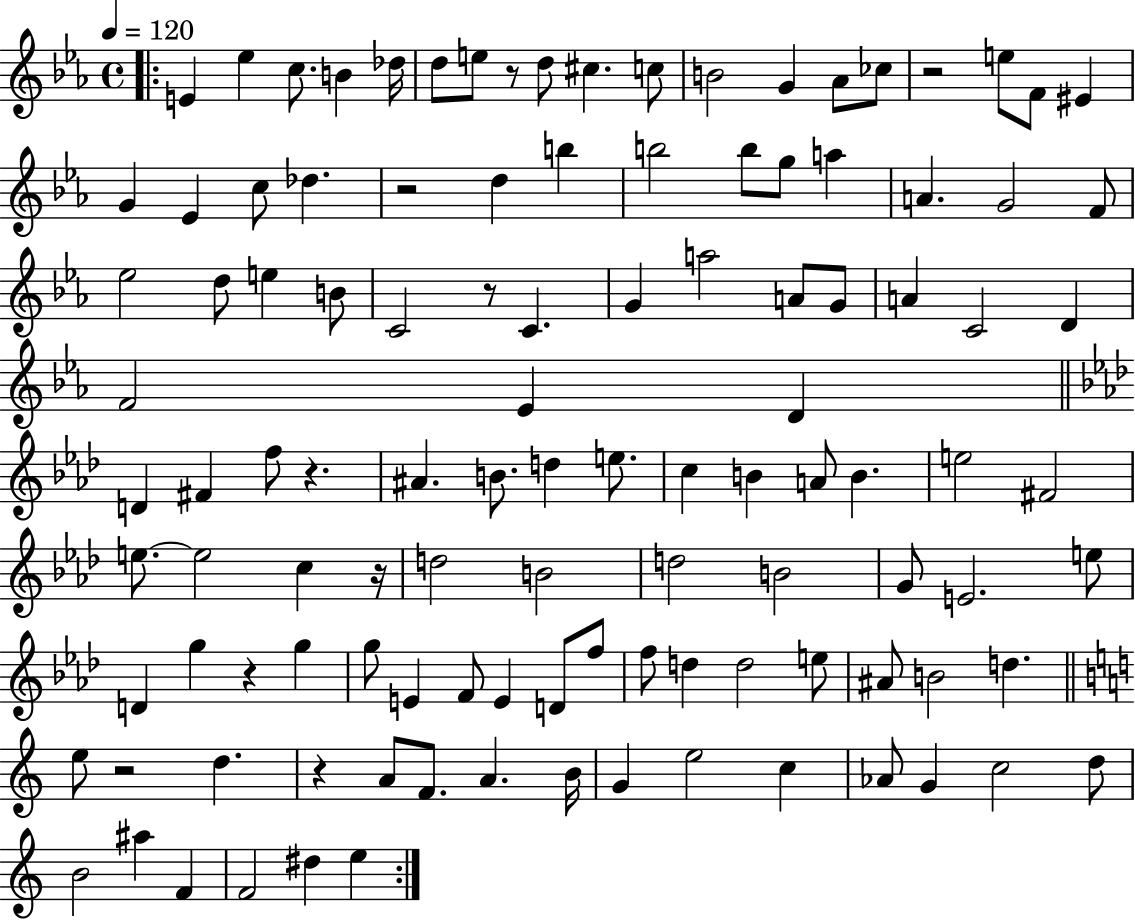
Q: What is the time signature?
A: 4/4